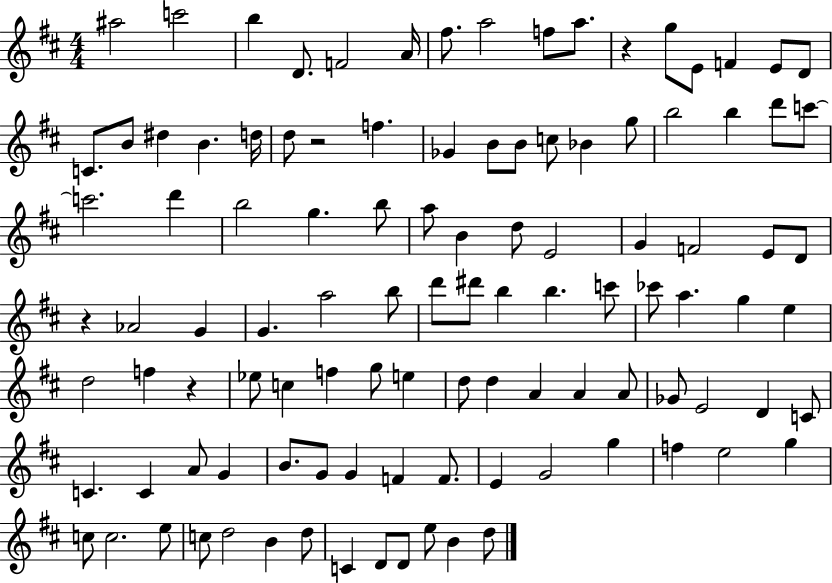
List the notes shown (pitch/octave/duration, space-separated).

A#5/h C6/h B5/q D4/e. F4/h A4/s F#5/e. A5/h F5/e A5/e. R/q G5/e E4/e F4/q E4/e D4/e C4/e. B4/e D#5/q B4/q. D5/s D5/e R/h F5/q. Gb4/q B4/e B4/e C5/e Bb4/q G5/e B5/h B5/q D6/e C6/e C6/h. D6/q B5/h G5/q. B5/e A5/e B4/q D5/e E4/h G4/q F4/h E4/e D4/e R/q Ab4/h G4/q G4/q. A5/h B5/e D6/e D#6/e B5/q B5/q. C6/e Cb6/e A5/q. G5/q E5/q D5/h F5/q R/q Eb5/e C5/q F5/q G5/e E5/q D5/e D5/q A4/q A4/q A4/e Gb4/e E4/h D4/q C4/e C4/q. C4/q A4/e G4/q B4/e. G4/e G4/q F4/q F4/e. E4/q G4/h G5/q F5/q E5/h G5/q C5/e C5/h. E5/e C5/e D5/h B4/q D5/e C4/q D4/e D4/e E5/e B4/q D5/e